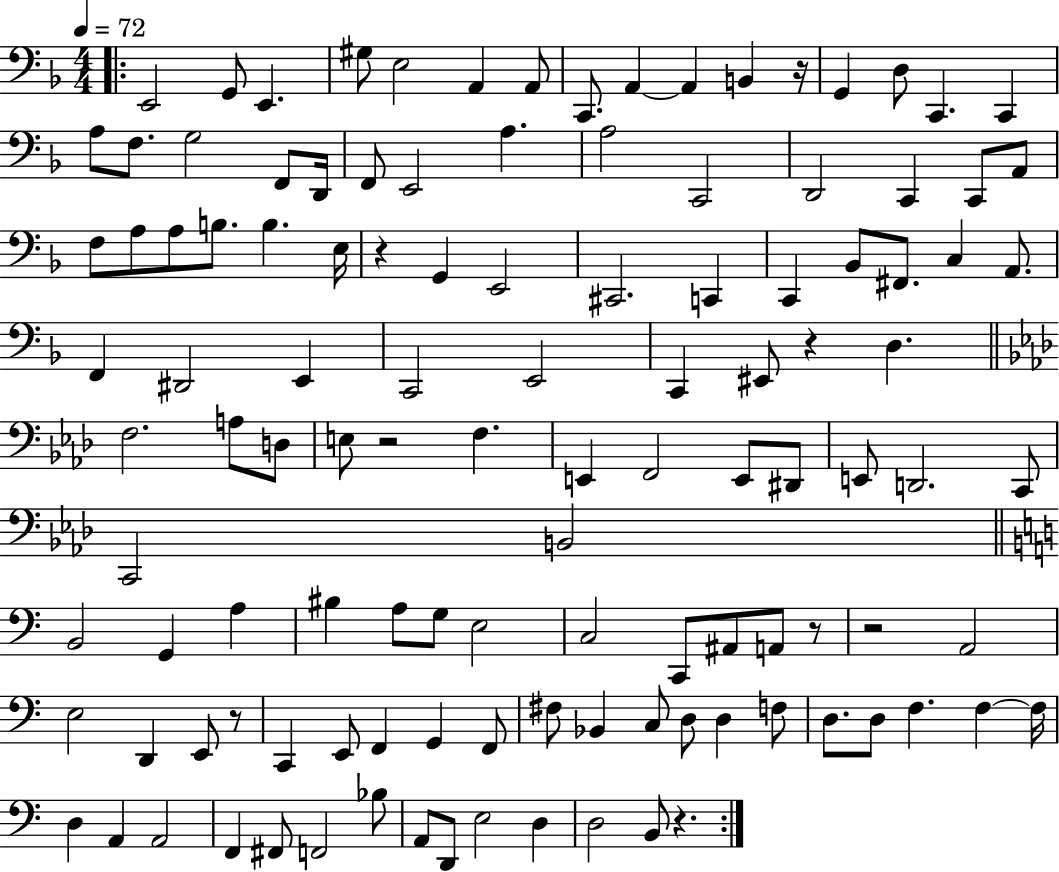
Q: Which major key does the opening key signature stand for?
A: F major